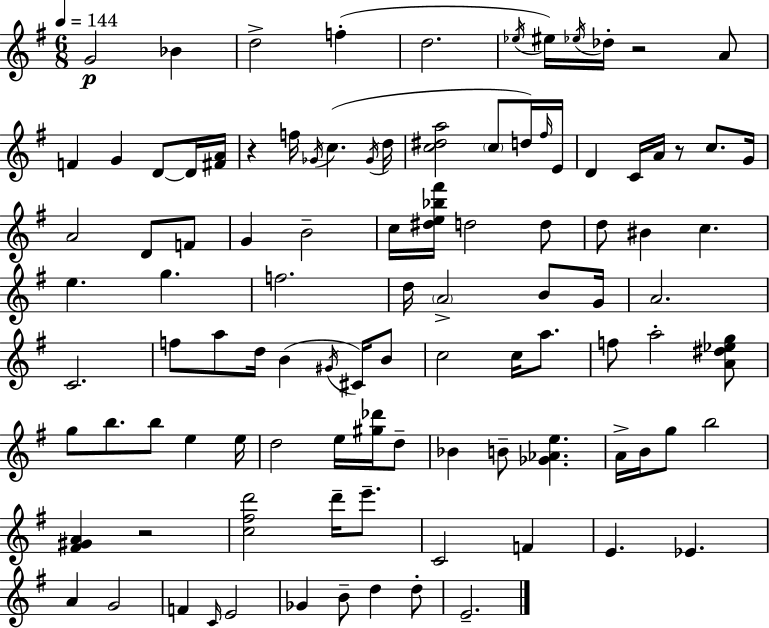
{
  \clef treble
  \numericTimeSignature
  \time 6/8
  \key g \major
  \tempo 4 = 144
  g'2\p bes'4 | d''2-> f''4-.( | d''2. | \acciaccatura { ees''16 } eis''16) \acciaccatura { ees''16 } des''16-. r2 a'8 | \break f'4 g'4 d'8~ d'16 <fis' a'>16 | r4 f''16 \acciaccatura { ges'16 } c''4.( \acciaccatura { ges'16 } d''16 | <c'' dis'' a''>2 \parenthesize c''8 d''16) \grace { fis''16 } e'16 | d'4 c'16 a'16 r8 c''8. g'16 | \break a'2 d'8 f'8 | g'4 b'2-- | c''16 <dis'' e'' bes'' fis'''>16 d''2 d''8 | d''8 bis'4 c''4. | \break e''4. g''4. | f''2. | d''16 \parenthesize a'2-> b'8 g'16 | a'2. | \break c'2. | f''8 a''8 d''16 b'4( \acciaccatura { gis'16 } cis'16) b'8 | c''2 c''16 a''8. | f''8 a''2-. <a' dis'' ees'' g''>8 | \break g''8 b''8. b''8 e''4 e''16 | d''2 e''16 <gis'' des'''>16 d''8-- | bes'4 b'8-- <ges' aes' e''>4. | a'16-> b'16 g''8 b''2 | \break <fis' gis' a'>4 r2 | <c'' fis'' d'''>2 d'''16-- e'''8.-- | c'2 f'4 | e'4. ees'4. | \break a'4 g'2 | f'4 \grace { c'16 } e'2 | ges'4 b'8-- d''4 d''8-. | e'2.-- | \break \bar "|."
}